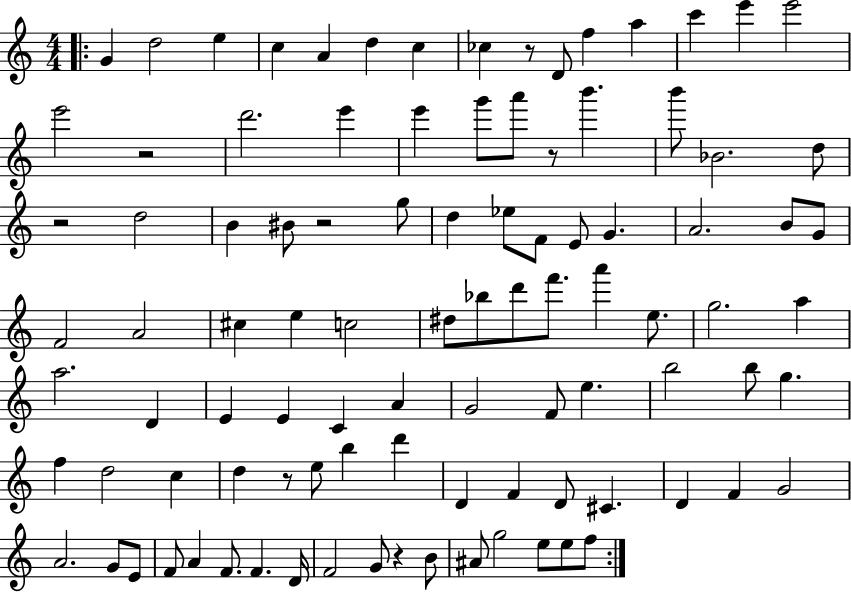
{
  \clef treble
  \numericTimeSignature
  \time 4/4
  \key c \major
  \repeat volta 2 { \bar ".|:" g'4 d''2 e''4 | c''4 a'4 d''4 c''4 | ces''4 r8 d'8 f''4 a''4 | c'''4 e'''4 e'''2 | \break e'''2 r2 | d'''2. e'''4 | e'''4 g'''8 a'''8 r8 b'''4. | b'''8 bes'2. d''8 | \break r2 d''2 | b'4 bis'8 r2 g''8 | d''4 ees''8 f'8 e'8 g'4. | a'2. b'8 g'8 | \break f'2 a'2 | cis''4 e''4 c''2 | dis''8 bes''8 d'''8 f'''8. a'''4 e''8. | g''2. a''4 | \break a''2. d'4 | e'4 e'4 c'4 a'4 | g'2 f'8 e''4. | b''2 b''8 g''4. | \break f''4 d''2 c''4 | d''4 r8 e''8 b''4 d'''4 | d'4 f'4 d'8 cis'4. | d'4 f'4 g'2 | \break a'2. g'8 e'8 | f'8 a'4 f'8. f'4. d'16 | f'2 g'8 r4 b'8 | ais'8 g''2 e''8 e''8 f''8 | \break }
}